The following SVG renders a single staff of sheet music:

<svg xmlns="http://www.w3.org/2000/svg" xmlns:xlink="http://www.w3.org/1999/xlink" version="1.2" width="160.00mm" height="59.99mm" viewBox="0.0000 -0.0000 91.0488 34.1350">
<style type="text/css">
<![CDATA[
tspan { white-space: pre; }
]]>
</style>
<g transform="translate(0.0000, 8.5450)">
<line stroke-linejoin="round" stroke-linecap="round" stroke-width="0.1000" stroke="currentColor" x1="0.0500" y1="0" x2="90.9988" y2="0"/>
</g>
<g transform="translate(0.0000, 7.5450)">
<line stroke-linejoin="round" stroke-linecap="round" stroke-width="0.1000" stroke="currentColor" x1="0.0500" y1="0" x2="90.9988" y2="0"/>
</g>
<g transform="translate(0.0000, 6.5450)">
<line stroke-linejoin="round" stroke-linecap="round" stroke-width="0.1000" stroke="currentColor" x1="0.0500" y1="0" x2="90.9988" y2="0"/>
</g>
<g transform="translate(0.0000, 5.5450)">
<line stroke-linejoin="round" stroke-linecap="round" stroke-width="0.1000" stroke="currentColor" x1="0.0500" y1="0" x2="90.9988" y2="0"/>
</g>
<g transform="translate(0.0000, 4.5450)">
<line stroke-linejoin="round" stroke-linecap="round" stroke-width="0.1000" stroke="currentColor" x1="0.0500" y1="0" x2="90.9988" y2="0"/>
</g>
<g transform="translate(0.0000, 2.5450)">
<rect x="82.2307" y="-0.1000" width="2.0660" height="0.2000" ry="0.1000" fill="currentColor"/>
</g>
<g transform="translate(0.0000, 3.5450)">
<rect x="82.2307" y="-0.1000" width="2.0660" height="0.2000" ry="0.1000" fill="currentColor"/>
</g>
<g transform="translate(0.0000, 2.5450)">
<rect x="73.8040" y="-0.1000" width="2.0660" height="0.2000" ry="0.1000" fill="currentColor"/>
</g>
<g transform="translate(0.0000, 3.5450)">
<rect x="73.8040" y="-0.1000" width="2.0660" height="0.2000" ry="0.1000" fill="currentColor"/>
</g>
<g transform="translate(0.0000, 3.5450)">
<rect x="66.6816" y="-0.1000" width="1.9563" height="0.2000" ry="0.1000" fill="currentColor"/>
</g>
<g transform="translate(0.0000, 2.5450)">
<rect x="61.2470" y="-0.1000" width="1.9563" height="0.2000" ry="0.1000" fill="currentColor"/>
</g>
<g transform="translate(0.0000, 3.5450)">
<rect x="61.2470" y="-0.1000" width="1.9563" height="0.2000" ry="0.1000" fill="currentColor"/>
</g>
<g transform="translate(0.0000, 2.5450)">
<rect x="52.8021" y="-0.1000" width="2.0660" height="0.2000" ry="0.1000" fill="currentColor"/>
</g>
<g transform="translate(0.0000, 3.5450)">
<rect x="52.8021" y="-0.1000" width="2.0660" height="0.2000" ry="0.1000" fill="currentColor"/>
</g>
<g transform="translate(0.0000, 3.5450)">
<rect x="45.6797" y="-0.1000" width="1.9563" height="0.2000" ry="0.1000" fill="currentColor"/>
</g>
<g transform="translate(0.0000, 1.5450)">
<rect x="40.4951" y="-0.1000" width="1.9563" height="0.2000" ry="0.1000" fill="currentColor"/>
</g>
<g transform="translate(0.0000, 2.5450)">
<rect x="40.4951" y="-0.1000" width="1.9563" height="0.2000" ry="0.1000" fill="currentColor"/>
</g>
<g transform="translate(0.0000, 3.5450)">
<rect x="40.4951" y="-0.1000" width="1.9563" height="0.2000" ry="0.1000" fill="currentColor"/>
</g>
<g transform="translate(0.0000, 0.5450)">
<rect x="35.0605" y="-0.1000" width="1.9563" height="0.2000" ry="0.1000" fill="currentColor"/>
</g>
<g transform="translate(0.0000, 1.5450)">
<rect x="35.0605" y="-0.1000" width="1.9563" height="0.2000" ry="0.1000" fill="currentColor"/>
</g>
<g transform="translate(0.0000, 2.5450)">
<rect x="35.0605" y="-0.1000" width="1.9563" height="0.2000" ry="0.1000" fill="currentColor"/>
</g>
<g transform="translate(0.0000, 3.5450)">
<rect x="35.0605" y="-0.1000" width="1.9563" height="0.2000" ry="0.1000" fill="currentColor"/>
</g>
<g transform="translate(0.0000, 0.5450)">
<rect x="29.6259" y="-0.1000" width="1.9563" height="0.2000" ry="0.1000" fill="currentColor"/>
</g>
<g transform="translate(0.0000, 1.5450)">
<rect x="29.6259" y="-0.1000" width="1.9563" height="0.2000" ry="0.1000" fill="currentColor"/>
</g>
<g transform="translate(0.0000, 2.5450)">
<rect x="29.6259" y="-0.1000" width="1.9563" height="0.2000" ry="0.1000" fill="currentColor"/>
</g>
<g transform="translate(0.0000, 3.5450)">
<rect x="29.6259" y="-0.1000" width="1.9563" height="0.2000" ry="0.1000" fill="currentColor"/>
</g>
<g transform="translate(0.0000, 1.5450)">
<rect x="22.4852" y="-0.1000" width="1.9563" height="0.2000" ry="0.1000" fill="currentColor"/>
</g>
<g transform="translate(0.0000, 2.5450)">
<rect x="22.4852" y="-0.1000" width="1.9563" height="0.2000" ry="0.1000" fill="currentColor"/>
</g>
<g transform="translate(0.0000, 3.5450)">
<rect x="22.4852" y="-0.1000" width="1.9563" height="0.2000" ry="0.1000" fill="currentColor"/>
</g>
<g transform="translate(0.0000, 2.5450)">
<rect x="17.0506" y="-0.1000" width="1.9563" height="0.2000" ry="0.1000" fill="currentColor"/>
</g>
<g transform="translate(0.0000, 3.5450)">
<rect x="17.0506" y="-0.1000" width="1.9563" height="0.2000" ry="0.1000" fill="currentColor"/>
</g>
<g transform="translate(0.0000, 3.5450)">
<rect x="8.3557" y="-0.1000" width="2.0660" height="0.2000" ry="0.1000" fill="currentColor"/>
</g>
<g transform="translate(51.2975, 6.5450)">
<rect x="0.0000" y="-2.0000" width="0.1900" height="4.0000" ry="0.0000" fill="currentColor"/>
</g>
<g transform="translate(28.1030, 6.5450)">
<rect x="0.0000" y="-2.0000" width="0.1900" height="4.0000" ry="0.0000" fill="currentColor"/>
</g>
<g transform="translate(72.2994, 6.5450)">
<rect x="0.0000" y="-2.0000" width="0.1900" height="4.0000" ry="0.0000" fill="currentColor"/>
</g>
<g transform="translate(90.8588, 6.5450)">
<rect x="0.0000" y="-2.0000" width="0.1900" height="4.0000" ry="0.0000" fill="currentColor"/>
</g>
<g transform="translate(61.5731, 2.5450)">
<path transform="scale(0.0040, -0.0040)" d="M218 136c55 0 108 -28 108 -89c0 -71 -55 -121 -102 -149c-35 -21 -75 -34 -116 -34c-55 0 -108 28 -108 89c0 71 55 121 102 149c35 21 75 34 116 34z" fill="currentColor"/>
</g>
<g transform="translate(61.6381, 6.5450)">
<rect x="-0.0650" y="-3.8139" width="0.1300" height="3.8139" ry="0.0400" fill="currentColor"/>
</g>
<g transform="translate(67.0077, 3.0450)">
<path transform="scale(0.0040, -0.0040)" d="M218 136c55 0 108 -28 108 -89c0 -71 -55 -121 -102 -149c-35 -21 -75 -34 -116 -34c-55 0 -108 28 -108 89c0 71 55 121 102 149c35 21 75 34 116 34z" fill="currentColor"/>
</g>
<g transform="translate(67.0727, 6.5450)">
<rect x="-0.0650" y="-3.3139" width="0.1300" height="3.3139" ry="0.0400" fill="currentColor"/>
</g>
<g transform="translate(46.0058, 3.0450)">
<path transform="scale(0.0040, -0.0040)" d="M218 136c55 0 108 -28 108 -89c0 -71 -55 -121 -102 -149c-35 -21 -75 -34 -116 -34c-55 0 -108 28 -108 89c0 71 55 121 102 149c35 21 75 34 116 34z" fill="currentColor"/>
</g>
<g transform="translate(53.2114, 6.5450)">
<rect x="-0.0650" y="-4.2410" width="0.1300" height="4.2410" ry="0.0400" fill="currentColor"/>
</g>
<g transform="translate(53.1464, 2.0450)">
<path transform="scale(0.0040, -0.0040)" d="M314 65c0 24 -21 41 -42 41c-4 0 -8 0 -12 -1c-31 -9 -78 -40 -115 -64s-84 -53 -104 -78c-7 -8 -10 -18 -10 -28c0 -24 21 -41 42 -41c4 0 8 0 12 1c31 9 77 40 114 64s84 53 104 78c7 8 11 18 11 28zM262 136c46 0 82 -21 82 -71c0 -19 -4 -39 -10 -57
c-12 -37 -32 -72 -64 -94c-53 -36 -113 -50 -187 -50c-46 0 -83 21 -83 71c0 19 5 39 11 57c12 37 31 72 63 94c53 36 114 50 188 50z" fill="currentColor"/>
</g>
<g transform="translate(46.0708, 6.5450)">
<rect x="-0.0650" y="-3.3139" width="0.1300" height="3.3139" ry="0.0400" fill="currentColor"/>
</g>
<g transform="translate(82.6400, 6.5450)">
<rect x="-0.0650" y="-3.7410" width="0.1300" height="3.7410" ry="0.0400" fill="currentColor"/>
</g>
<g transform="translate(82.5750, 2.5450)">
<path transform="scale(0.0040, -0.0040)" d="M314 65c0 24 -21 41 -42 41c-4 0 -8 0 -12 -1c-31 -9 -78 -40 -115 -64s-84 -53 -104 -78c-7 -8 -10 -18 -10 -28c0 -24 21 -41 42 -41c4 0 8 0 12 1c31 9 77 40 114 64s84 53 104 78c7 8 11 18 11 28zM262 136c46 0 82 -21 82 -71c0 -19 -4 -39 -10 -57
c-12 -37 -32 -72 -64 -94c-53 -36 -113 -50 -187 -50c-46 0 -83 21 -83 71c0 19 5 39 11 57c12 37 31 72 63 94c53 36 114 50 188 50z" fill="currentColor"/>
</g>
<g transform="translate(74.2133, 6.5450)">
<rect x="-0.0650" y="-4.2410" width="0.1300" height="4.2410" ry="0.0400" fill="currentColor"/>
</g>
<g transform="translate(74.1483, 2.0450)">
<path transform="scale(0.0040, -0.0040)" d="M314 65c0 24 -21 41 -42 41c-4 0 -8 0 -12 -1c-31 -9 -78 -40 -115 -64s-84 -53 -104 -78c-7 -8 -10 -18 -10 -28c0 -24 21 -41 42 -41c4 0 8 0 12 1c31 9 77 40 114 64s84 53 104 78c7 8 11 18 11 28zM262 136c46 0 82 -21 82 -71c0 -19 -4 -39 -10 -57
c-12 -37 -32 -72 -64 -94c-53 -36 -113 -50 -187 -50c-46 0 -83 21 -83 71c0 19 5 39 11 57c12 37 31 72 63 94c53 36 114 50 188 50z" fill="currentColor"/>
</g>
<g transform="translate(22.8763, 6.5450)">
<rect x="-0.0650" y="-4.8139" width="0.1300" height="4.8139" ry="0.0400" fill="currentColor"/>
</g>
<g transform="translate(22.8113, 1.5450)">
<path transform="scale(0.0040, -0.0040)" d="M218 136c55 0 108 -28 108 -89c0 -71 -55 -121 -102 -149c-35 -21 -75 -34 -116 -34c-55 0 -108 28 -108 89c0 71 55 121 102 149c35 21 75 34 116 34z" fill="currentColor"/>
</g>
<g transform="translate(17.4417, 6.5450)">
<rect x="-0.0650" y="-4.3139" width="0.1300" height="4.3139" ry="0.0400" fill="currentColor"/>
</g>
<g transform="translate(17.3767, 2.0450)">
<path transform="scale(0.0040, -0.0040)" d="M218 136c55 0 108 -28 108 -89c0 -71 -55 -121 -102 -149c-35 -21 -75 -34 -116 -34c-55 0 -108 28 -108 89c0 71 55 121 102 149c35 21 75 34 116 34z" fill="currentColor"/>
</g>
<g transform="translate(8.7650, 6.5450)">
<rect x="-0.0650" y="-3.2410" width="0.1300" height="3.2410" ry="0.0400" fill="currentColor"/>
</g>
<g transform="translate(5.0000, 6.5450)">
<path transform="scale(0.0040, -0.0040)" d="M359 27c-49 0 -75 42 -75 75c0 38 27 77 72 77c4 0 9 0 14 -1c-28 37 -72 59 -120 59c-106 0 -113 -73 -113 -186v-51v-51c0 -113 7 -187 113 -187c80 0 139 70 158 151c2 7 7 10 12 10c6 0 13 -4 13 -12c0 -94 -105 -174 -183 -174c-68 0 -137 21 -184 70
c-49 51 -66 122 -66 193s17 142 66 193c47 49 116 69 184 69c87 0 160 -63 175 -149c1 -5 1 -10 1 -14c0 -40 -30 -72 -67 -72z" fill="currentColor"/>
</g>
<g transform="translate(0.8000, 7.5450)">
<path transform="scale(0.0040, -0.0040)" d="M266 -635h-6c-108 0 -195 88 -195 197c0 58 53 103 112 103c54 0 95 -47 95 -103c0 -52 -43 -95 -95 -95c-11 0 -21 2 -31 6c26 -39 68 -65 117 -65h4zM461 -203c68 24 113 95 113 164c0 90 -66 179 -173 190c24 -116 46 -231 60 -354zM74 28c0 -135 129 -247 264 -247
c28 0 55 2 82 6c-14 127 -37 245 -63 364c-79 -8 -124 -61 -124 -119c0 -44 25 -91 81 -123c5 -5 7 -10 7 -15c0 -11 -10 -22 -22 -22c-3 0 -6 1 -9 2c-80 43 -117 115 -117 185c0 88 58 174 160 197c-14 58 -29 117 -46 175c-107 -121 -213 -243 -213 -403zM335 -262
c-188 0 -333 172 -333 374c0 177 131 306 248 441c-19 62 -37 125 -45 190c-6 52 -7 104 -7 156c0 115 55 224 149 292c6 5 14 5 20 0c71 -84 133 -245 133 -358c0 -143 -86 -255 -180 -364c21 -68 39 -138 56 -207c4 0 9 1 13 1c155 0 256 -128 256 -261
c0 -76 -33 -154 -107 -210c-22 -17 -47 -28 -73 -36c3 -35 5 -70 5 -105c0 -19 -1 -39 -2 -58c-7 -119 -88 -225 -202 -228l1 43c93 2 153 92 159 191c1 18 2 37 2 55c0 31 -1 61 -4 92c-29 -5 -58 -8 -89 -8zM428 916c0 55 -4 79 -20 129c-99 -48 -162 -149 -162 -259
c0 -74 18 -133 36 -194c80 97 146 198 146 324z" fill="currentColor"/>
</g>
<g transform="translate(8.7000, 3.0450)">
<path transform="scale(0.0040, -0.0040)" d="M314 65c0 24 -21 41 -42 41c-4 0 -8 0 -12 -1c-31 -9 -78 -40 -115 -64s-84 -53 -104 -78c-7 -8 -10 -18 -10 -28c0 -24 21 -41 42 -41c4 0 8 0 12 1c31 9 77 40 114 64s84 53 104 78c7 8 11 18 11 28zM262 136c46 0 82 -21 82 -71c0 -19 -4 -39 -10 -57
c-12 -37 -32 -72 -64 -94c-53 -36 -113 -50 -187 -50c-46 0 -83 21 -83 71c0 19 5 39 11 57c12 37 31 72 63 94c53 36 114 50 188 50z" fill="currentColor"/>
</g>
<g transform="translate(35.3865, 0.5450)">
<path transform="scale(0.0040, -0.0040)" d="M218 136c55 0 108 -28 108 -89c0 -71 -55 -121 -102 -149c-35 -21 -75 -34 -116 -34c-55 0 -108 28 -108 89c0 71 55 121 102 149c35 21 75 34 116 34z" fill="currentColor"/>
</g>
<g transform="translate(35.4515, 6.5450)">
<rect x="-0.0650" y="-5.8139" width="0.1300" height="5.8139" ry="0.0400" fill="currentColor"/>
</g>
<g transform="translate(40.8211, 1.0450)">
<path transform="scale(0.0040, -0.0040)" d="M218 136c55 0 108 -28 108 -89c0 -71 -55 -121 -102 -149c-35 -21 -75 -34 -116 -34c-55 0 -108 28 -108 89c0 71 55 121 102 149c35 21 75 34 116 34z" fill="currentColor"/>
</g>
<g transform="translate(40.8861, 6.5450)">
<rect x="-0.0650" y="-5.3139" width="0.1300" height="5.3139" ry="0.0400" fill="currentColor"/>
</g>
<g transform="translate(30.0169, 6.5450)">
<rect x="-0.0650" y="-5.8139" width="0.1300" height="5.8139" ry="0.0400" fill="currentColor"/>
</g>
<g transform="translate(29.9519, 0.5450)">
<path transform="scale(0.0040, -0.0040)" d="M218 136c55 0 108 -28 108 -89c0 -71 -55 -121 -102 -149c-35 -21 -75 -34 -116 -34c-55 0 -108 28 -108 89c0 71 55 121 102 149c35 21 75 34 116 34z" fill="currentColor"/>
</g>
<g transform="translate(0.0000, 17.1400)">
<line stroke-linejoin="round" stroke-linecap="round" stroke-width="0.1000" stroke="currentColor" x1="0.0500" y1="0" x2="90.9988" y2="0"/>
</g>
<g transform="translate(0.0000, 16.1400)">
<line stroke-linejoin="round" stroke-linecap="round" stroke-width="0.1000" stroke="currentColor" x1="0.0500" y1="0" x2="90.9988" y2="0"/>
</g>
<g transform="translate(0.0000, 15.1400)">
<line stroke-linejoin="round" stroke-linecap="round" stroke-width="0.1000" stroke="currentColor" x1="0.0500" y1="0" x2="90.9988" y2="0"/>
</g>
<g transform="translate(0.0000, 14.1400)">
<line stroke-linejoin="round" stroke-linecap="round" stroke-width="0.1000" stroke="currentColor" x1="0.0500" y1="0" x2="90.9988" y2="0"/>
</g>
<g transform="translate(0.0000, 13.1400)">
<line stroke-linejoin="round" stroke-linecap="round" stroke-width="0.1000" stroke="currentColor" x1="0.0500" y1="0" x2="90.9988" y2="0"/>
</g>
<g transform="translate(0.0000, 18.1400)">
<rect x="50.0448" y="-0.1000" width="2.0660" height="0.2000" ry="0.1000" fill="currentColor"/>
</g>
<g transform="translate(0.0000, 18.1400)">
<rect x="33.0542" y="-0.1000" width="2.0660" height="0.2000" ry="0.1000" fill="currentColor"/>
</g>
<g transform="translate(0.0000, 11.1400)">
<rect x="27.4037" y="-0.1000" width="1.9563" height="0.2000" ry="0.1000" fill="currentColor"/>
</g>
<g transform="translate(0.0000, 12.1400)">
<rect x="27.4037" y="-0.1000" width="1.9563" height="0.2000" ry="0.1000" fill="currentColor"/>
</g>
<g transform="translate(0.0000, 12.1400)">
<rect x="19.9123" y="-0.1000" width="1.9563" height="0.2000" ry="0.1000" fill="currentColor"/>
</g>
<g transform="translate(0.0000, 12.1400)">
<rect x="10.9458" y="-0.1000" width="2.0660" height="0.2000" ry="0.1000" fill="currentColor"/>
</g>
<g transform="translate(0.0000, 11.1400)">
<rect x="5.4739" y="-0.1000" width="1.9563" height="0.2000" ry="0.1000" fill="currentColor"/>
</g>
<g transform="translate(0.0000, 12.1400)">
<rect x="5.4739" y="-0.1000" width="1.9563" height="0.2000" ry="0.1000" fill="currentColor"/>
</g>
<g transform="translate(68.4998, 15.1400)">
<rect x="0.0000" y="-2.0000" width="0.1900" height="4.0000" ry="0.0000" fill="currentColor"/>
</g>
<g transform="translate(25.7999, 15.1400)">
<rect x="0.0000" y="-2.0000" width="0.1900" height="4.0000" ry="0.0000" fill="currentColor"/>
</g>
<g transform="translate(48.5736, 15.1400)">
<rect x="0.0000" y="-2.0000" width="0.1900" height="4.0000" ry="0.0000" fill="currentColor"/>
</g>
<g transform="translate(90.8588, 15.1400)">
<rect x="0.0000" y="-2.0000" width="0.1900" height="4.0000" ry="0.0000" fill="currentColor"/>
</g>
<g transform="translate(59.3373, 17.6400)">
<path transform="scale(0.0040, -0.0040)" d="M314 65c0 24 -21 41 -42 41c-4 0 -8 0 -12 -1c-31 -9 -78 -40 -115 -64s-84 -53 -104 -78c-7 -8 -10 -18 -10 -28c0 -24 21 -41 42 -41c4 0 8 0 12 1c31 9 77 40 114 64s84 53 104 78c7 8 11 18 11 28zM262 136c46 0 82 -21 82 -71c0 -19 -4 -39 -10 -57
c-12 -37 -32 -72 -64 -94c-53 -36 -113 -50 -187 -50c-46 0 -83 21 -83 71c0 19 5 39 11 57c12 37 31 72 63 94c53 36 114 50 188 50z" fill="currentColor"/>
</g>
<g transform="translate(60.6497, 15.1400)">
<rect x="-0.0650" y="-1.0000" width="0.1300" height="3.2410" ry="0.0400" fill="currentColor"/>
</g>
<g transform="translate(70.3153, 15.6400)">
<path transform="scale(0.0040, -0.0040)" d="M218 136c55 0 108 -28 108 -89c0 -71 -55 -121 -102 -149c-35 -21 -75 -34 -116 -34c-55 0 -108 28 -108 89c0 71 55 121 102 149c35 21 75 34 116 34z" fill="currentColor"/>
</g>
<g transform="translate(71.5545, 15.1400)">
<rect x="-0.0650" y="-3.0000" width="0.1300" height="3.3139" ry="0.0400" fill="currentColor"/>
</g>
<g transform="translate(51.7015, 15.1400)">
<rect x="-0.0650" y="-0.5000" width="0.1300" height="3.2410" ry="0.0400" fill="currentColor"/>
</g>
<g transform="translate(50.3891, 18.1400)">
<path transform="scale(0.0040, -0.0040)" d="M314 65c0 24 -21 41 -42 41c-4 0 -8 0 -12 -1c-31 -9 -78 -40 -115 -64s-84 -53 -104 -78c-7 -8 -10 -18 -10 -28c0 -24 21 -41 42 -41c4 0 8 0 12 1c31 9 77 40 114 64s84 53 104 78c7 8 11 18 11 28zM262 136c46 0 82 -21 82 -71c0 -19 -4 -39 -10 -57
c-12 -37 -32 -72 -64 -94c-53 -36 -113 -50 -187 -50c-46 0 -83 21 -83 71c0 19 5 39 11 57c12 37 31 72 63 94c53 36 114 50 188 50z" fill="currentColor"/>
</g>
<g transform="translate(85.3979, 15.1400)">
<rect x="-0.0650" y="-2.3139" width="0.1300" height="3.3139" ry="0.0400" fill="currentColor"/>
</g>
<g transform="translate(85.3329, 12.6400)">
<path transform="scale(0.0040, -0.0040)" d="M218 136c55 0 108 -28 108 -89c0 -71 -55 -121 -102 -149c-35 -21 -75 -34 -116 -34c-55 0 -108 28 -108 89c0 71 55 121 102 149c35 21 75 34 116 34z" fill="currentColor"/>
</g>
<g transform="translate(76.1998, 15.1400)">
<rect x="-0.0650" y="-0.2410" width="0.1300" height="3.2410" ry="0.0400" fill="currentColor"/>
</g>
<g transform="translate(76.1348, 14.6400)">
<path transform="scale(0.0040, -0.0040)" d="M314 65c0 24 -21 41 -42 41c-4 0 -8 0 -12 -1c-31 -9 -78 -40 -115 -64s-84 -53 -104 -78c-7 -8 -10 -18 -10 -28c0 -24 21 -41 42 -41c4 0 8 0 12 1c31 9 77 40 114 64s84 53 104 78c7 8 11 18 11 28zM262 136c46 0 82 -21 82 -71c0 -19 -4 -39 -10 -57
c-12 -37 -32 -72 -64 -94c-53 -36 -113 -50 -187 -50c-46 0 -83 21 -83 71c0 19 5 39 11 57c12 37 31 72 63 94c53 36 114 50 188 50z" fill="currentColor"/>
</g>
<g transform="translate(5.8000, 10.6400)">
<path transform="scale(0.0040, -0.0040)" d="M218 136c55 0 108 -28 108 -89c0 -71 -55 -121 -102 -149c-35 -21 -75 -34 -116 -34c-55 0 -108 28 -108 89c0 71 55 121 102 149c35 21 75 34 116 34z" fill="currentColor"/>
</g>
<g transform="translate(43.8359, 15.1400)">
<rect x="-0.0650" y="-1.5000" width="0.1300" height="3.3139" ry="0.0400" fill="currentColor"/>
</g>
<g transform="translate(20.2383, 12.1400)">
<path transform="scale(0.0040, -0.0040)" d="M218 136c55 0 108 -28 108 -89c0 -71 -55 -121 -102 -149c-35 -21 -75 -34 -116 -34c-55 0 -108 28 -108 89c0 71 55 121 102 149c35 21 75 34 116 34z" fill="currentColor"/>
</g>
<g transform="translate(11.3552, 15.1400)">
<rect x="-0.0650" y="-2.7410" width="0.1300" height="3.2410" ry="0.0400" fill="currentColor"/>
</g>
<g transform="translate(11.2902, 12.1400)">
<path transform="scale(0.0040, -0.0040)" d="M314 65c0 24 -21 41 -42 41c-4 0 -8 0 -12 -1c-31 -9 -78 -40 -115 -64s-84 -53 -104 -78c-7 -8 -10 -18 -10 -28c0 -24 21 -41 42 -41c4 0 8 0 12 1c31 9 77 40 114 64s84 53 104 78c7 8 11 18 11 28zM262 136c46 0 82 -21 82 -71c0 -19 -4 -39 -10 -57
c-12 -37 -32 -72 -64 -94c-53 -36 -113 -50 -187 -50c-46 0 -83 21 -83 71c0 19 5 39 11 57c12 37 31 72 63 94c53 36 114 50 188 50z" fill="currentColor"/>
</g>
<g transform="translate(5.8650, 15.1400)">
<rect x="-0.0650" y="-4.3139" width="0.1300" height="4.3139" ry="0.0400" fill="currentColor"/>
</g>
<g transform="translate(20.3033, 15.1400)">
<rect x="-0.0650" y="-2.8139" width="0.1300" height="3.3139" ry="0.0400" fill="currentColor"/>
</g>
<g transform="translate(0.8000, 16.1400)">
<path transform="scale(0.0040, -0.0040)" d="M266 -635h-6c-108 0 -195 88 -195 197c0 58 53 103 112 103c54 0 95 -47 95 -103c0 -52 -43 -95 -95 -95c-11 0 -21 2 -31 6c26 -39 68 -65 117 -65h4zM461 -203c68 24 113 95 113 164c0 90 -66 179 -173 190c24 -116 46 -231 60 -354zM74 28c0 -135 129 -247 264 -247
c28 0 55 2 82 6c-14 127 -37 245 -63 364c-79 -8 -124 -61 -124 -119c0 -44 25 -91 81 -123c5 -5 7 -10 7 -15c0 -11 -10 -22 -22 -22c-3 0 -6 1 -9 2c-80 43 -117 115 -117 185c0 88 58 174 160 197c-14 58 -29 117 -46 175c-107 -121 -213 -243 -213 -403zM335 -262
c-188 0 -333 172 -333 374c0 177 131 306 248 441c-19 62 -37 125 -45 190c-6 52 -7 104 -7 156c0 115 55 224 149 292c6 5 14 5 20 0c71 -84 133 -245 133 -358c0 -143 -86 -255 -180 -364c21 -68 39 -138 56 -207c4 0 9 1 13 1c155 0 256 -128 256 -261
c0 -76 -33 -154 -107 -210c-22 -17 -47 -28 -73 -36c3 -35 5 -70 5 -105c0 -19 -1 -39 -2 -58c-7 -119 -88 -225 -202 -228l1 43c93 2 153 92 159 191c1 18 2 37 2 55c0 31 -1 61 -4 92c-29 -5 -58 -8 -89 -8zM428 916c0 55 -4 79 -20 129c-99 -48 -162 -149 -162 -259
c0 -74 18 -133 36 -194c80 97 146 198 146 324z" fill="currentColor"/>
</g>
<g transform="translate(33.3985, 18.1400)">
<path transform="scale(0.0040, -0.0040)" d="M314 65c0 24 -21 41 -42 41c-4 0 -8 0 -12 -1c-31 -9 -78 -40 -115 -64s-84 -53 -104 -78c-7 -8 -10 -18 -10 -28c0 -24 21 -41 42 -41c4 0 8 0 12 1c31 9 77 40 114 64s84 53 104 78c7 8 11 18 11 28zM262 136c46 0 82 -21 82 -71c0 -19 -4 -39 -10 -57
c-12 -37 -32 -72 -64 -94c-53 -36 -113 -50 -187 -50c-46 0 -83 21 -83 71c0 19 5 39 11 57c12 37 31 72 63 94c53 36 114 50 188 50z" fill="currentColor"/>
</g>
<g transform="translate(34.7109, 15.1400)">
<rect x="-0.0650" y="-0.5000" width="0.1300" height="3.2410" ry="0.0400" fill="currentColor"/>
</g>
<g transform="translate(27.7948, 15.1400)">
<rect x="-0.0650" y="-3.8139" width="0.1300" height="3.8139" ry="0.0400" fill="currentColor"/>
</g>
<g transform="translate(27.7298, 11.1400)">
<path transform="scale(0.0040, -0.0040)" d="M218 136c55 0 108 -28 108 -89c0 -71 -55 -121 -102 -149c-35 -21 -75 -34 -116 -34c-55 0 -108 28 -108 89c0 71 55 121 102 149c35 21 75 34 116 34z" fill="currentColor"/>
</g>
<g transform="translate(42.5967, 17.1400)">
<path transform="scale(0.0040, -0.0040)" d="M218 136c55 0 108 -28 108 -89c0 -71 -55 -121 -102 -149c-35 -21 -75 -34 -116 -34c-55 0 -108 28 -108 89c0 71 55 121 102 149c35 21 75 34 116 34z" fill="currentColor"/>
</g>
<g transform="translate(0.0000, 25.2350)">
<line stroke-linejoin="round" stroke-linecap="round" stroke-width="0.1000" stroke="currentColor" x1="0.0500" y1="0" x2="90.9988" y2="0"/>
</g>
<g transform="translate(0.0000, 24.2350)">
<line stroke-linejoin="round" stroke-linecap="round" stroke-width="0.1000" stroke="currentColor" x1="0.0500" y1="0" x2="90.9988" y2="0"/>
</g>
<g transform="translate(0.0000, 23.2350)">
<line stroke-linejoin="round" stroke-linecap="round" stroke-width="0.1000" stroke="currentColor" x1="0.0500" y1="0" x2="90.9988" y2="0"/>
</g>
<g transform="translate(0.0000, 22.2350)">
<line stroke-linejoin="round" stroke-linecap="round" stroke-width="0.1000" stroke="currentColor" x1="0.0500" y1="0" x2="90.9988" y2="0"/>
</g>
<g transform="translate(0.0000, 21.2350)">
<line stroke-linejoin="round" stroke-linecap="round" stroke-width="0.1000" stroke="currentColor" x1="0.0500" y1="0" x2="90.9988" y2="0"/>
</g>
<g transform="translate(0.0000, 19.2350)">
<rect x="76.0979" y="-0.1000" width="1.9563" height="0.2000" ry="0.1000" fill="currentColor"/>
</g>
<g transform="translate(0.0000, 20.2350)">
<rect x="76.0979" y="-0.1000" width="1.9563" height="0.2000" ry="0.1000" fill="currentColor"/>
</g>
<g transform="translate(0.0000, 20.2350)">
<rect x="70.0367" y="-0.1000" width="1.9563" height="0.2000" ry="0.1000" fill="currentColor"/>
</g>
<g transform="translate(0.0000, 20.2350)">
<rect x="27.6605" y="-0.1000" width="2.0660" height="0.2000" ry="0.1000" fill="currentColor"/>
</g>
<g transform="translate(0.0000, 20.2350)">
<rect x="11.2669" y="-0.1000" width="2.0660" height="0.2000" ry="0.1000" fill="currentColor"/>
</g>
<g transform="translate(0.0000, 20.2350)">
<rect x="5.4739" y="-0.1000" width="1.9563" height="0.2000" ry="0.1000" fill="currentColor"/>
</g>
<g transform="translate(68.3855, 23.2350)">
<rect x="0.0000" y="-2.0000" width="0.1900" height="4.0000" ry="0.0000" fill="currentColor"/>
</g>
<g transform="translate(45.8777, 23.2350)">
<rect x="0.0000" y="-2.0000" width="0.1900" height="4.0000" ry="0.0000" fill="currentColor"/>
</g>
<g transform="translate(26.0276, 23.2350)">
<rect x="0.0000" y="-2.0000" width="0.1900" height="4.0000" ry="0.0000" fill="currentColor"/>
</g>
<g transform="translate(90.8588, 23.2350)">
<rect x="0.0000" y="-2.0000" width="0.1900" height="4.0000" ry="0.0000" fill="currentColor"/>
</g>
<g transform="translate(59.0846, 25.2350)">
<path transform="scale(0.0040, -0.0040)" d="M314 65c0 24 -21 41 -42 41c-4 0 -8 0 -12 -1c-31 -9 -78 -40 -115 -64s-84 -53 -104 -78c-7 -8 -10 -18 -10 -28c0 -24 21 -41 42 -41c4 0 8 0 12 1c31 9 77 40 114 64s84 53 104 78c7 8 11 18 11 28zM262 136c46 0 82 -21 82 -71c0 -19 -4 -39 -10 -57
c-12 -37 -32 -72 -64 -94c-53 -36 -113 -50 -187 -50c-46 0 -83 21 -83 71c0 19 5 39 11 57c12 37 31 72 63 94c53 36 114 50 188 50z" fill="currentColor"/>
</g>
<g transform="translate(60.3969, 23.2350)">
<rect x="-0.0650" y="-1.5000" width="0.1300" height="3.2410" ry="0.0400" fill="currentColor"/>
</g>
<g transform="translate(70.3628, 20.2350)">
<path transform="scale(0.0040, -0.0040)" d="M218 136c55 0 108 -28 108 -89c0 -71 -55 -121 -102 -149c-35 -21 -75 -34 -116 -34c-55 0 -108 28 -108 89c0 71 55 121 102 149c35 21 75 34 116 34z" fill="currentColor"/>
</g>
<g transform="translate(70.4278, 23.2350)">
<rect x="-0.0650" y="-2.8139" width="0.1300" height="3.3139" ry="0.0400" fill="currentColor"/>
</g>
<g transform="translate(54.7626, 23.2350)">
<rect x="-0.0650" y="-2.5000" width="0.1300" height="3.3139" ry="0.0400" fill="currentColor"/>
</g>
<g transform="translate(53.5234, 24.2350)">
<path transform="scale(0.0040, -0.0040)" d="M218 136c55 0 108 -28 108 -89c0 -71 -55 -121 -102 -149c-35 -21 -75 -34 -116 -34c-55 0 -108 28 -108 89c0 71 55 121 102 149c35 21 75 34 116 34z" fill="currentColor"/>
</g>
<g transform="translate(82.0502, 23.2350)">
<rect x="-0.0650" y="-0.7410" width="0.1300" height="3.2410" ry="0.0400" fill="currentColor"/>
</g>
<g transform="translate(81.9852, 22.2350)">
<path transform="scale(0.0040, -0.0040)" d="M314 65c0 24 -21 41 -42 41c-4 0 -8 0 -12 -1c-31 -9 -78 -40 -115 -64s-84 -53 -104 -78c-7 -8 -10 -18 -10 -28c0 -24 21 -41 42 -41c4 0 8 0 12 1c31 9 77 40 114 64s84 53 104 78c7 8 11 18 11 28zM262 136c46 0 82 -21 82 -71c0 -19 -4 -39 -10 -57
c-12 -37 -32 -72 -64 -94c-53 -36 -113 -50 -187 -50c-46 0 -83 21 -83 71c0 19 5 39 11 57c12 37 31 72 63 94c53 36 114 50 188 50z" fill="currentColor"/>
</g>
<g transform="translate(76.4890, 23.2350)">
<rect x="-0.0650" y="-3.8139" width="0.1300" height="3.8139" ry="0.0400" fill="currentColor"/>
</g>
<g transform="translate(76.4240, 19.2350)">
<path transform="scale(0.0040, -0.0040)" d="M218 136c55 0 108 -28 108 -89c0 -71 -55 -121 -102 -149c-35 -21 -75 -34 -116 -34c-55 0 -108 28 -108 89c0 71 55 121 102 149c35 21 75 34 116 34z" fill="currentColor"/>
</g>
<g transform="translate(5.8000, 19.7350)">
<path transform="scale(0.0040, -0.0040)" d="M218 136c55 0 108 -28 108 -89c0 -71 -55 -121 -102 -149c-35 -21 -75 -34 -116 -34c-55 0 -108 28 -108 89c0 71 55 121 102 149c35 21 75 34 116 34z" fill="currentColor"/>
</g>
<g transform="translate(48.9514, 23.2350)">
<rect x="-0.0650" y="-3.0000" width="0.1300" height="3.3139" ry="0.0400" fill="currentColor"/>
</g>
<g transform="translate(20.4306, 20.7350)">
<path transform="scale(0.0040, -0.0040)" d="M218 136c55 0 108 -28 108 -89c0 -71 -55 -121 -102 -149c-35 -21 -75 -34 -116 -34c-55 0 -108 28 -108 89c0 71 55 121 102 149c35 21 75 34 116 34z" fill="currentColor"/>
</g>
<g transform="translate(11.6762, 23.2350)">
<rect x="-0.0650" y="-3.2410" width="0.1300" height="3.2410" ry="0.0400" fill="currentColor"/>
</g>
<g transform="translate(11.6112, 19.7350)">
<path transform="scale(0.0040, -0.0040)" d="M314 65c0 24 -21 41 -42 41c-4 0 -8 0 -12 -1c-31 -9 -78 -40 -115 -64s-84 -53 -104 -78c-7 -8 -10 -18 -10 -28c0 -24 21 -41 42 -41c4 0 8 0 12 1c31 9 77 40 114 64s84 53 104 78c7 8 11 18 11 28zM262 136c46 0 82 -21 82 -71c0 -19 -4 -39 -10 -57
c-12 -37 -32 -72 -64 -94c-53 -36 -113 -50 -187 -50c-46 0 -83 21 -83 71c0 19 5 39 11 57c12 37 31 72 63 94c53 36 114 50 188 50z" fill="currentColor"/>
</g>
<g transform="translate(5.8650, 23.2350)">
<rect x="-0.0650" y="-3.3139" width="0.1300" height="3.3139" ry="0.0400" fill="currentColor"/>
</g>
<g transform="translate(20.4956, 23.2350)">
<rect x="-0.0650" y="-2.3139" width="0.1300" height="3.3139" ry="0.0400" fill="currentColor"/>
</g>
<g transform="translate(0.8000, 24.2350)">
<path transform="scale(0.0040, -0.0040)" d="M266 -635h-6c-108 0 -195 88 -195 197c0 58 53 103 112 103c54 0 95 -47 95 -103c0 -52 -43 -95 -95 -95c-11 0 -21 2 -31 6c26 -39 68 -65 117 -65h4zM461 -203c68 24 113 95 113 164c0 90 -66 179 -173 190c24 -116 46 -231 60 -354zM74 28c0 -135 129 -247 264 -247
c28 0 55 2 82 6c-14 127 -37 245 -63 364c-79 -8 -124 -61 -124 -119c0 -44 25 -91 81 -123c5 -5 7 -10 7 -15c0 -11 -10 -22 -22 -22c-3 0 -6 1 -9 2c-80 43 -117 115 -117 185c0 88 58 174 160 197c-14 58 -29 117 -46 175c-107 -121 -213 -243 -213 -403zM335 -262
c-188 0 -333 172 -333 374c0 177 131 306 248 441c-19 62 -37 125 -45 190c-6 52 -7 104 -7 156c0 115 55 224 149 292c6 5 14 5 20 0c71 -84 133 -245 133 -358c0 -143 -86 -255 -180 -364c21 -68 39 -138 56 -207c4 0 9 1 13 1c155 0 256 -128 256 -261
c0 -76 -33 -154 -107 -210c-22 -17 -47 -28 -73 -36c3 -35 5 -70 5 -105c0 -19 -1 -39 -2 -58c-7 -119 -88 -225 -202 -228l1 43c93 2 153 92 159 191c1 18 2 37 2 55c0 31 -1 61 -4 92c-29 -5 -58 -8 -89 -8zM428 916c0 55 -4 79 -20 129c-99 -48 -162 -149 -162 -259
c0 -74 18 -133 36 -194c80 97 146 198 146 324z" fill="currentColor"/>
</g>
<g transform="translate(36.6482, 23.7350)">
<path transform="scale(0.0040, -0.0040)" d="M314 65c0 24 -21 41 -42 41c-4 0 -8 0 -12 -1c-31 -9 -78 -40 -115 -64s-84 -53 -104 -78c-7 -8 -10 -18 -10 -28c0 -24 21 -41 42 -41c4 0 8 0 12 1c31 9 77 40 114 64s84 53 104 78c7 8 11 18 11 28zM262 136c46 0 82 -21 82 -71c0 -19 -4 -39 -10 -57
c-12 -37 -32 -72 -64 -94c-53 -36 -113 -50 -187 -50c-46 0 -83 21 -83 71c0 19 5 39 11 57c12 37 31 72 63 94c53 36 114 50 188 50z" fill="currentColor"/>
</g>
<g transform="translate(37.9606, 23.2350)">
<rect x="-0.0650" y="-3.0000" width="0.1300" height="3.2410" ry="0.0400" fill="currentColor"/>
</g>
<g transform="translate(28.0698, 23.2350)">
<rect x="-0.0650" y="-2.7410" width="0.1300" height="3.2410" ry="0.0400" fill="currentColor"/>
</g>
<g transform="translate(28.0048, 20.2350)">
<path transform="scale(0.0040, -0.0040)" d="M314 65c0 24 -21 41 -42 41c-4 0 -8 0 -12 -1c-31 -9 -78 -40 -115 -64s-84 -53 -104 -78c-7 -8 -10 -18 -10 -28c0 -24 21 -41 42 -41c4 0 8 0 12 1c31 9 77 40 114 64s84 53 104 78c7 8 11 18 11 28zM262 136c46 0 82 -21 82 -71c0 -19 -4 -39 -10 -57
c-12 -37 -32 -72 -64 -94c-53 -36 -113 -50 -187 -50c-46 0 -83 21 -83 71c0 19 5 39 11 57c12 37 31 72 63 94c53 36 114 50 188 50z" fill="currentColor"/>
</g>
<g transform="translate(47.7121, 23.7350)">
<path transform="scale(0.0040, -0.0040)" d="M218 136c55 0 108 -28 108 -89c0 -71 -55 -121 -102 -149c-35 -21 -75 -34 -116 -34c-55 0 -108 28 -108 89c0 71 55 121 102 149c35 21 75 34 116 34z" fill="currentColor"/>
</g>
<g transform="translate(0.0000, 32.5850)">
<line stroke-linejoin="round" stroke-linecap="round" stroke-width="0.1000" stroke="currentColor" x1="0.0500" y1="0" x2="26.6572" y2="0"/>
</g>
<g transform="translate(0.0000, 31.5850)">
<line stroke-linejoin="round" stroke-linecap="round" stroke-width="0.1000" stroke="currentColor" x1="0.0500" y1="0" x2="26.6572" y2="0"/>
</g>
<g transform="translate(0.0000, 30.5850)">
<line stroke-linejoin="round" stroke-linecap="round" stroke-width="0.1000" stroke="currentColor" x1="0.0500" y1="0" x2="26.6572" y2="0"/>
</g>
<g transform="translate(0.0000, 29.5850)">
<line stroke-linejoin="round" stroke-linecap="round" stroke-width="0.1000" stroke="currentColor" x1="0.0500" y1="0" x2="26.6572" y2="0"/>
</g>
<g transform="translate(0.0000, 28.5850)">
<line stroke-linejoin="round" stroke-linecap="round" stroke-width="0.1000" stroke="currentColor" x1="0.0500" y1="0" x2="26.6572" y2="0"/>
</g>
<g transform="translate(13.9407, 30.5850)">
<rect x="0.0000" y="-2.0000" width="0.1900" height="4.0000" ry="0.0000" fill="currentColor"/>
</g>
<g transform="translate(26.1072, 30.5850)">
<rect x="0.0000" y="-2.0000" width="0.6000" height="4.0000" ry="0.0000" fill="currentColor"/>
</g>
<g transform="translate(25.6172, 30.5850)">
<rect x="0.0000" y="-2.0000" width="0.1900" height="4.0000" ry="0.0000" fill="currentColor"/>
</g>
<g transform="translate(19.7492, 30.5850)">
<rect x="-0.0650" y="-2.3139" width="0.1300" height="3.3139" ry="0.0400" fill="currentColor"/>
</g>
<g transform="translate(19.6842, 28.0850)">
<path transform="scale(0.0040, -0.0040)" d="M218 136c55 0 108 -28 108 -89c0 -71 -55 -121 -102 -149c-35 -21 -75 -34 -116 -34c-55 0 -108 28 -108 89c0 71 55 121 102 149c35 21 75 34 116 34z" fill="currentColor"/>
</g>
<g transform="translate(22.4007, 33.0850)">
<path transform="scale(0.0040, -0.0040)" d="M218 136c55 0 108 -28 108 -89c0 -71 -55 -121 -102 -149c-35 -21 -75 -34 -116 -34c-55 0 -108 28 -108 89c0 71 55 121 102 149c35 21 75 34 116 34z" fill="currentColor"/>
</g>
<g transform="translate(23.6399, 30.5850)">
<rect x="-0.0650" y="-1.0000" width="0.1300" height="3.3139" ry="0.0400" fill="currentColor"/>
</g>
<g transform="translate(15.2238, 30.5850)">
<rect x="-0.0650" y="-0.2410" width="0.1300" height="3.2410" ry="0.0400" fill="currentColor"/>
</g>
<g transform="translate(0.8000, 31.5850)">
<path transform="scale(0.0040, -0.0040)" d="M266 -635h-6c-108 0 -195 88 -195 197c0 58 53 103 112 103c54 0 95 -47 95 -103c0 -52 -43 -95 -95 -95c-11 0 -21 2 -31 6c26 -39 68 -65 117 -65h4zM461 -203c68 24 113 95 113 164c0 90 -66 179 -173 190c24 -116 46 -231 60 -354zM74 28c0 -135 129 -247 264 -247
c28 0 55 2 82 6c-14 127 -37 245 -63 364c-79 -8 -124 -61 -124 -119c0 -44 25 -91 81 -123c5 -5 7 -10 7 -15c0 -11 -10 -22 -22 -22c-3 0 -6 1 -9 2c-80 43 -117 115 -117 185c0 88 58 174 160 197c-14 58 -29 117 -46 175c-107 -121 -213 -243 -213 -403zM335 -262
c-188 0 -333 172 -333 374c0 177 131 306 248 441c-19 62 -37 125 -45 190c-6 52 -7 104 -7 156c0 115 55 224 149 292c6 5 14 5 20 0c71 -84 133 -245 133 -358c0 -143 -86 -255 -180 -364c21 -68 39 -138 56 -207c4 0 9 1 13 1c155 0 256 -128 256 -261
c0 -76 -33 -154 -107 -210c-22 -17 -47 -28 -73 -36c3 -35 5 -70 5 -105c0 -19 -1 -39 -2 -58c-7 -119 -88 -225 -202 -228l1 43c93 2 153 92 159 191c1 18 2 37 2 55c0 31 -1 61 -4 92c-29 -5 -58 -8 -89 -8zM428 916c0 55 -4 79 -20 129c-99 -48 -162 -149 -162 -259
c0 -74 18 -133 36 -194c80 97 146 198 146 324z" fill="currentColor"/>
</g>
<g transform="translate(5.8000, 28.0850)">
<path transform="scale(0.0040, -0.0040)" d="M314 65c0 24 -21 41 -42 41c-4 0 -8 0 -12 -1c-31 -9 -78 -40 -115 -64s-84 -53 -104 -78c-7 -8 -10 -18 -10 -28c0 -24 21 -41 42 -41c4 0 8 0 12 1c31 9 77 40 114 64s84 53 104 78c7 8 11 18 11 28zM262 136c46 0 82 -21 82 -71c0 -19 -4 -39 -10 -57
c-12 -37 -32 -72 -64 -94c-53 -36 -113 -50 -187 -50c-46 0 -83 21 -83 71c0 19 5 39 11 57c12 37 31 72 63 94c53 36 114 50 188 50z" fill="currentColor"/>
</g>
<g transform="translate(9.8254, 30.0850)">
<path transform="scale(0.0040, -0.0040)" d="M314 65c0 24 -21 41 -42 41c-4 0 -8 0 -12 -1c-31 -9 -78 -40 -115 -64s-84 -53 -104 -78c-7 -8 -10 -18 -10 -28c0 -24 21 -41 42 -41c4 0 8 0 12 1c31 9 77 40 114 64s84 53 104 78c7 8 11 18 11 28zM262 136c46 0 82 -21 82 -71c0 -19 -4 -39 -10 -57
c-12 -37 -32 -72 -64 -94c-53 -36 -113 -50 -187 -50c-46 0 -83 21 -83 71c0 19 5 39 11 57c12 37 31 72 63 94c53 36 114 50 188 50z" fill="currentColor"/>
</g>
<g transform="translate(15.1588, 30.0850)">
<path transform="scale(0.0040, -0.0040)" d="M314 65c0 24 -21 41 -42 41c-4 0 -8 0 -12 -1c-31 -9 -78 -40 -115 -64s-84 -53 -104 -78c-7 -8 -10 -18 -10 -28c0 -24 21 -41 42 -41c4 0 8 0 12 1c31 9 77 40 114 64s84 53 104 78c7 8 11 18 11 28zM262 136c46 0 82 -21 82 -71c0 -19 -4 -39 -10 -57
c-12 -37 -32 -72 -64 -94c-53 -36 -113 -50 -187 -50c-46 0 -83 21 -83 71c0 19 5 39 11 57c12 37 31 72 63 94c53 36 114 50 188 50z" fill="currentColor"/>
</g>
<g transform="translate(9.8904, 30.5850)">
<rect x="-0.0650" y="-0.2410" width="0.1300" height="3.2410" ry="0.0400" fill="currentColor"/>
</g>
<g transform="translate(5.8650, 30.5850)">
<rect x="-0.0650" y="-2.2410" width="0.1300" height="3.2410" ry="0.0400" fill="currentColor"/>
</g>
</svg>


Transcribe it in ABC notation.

X:1
T:
M:C
L:1/8
K:C
b4 d'2 e'2 | g'2 g'2 f'2 b2 | d'4 c'2 b2 | d'4 c'4 |
d'2 a4 a2 | c'2 C4 E2 | C4 D4 | A2 c4 g2 |
b2 b4 g2 | a4 A4 | A2 G2 E4 | a2 c'2 d4 |
g4 c4 | c4 g2 D2 |]